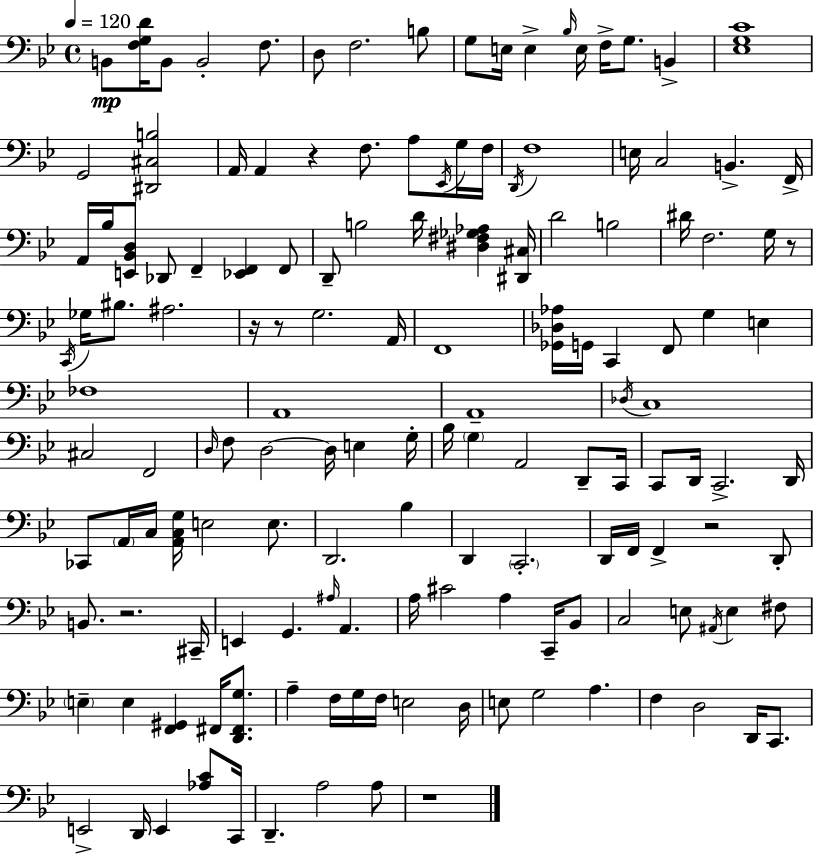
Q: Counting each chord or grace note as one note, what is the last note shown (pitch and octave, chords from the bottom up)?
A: A3